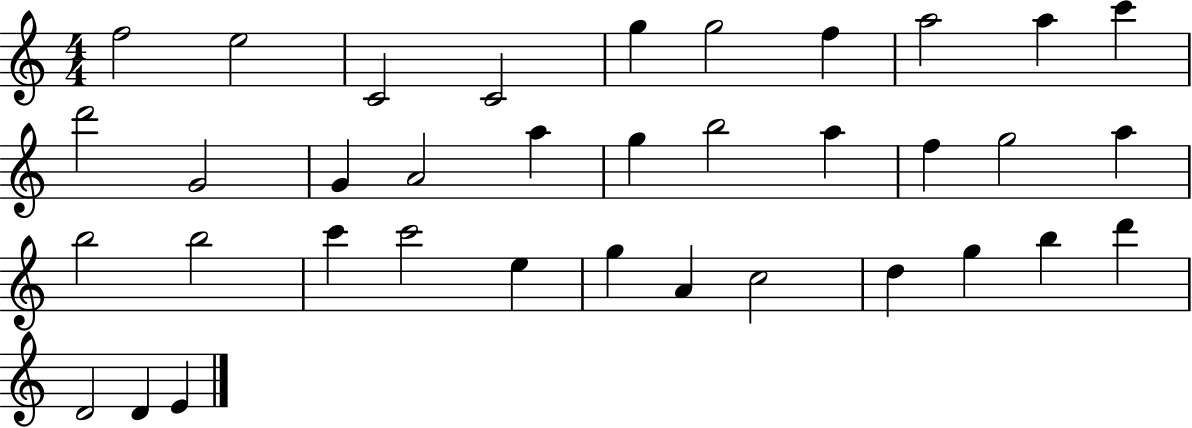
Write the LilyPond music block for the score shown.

{
  \clef treble
  \numericTimeSignature
  \time 4/4
  \key c \major
  f''2 e''2 | c'2 c'2 | g''4 g''2 f''4 | a''2 a''4 c'''4 | \break d'''2 g'2 | g'4 a'2 a''4 | g''4 b''2 a''4 | f''4 g''2 a''4 | \break b''2 b''2 | c'''4 c'''2 e''4 | g''4 a'4 c''2 | d''4 g''4 b''4 d'''4 | \break d'2 d'4 e'4 | \bar "|."
}